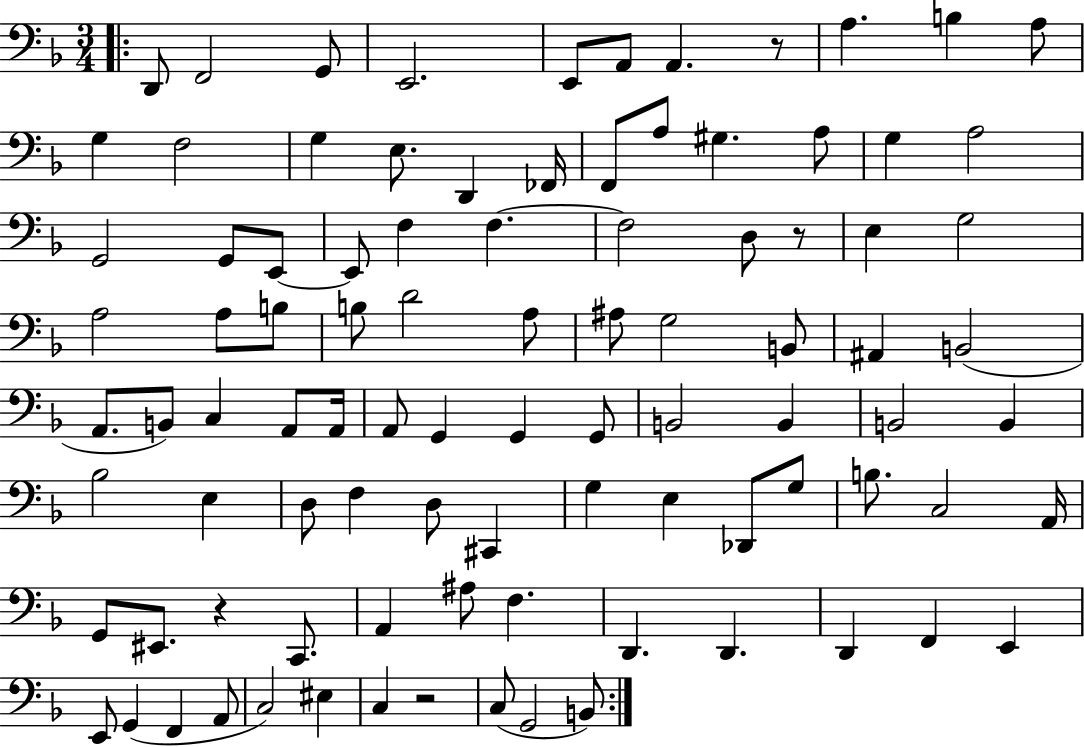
D2/e F2/h G2/e E2/h. E2/e A2/e A2/q. R/e A3/q. B3/q A3/e G3/q F3/h G3/q E3/e. D2/q Fb2/s F2/e A3/e G#3/q. A3/e G3/q A3/h G2/h G2/e E2/e E2/e F3/q F3/q. F3/h D3/e R/e E3/q G3/h A3/h A3/e B3/e B3/e D4/h A3/e A#3/e G3/h B2/e A#2/q B2/h A2/e. B2/e C3/q A2/e A2/s A2/e G2/q G2/q G2/e B2/h B2/q B2/h B2/q Bb3/h E3/q D3/e F3/q D3/e C#2/q G3/q E3/q Db2/e G3/e B3/e. C3/h A2/s G2/e E#2/e. R/q C2/e. A2/q A#3/e F3/q. D2/q. D2/q. D2/q F2/q E2/q E2/e G2/q F2/q A2/e C3/h E#3/q C3/q R/h C3/e G2/h B2/e